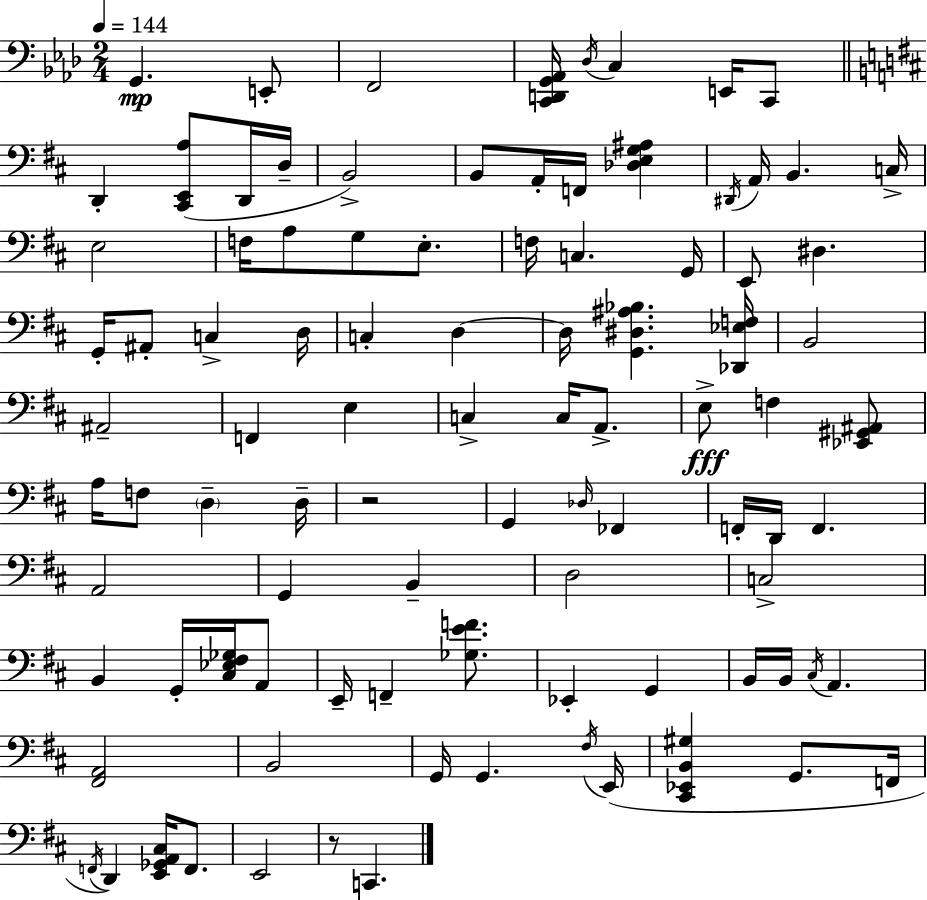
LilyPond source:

{
  \clef bass
  \numericTimeSignature
  \time 2/4
  \key f \minor
  \tempo 4 = 144
  g,4.\mp e,8-. | f,2 | <c, d, g, aes,>16 \acciaccatura { des16 } c4 e,16 c,8 | \bar "||" \break \key d \major d,4-. <cis, e, a>8( d,16 d16-- | b,2->) | b,8 a,16-. f,16 <des e g ais>4 | \acciaccatura { dis,16 } a,16 b,4. c16-> | \break e2 | f16 a8 g8 e8.-. | f16 c4. g,16 | e,8 dis4. | \break g,16-. ais,8-. c4-> d16 | c4-. d4~ | d16 <g, dis ais bes>4. <des, ees f>16 | b,2 | \break ais,2-- | f,4 e4 | c4-> c16 a,8.-> | e8->\fff f4 <ees, gis, ais,>8 | \break a16 f8 \parenthesize d4-- d16-- | r2 | g,4 \grace { des16 } fes,4 | f,16-. d,16 f,4. | \break a,2 | g,4 b,4-- | d2 | c2-> | \break b,4 g,16-. <cis ees fis ges>16 a,8 | e,16-- f,4-- <ges e' f'>8. | ees,4-. g,4 | b,16 b,16 \acciaccatura { cis16 } a,4. | \break <fis, a,>2 | b,2 | g,16 g,4. \acciaccatura { fis16 }( e,16 | <cis, ees, b, gis>4 g,8. f,16 | \break \acciaccatura { f,16 }) d,4 <e, ges, a, cis>16 f,8. | e,2 | r8 c,4. | \bar "|."
}